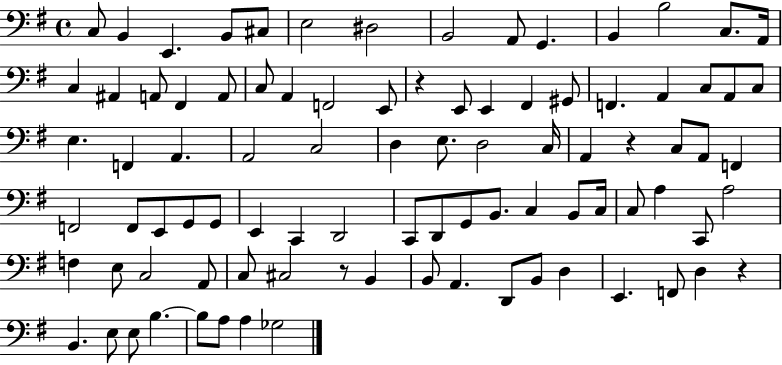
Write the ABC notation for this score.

X:1
T:
M:C
L:1/8
K:G clef=bass
C, B,,2 E,,3 B,, ^C, | E,4 ^D,4 | B,,4 A,, G,,3 | B,,2 B,4 C,3/2 A,,/2 |
C,2 ^A,,2 =A,, F,,2 =A,, | C, A,,2 =F,,4 E,, | z2 E,, E,,2 F,,2 ^G,, | =F,,3 A,,2 C, A,, C, |
E,3 =F,,2 A,,3 | A,,4 C,4 | D,2 E,3/2 D,4 C,/2 | A,,2 z2 C, A,, =F,,2 |
=F,,4 =F,, E,, G,, G,, | E,,2 C,,2 D,,4 | C,, D,, G,, B,,3/2 C,2 B,, C,/2 | C, A,2 C,, A,4 |
=F,2 E, C,4 A,, | C, ^C,4 z B,,2 | B,, A,,3 D,, B,, D,2 | E,,3 =F,, D,2 z2 |
B,,3 E, E, B,3- | B, A, A,2 _G,4 |]